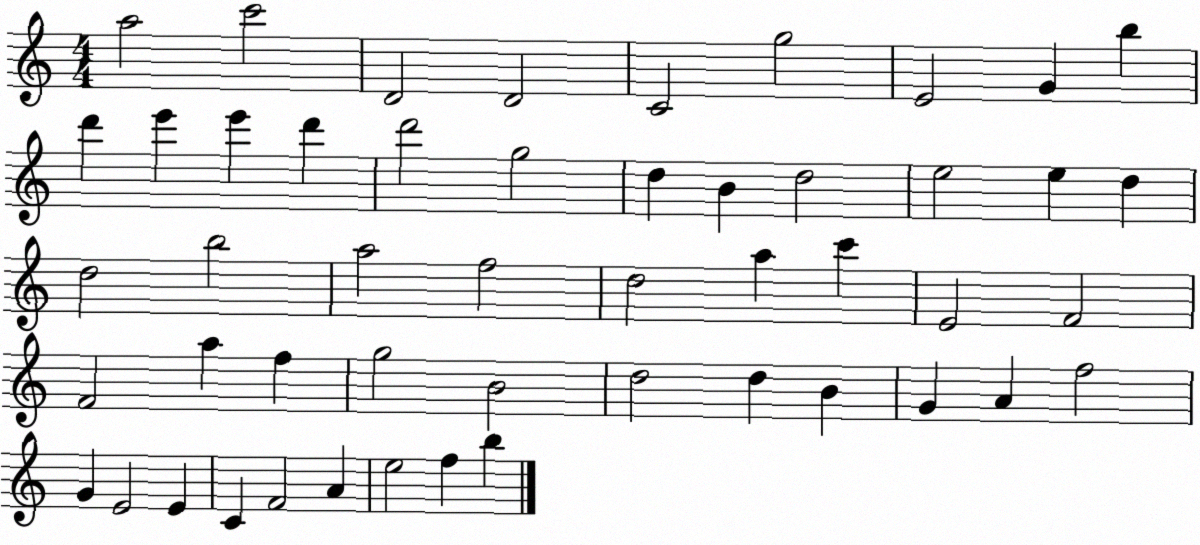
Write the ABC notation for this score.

X:1
T:
M:4/4
L:1/8
K:C
a4 c'4 | D4 D4 | C4 g4 | E4 G2 b2 |
d'2 e'2 e'2 d'2 | d'4 g4 | d2 B2 d4 | e4 e2 d2 |
d4 b4 | a4 f4 | d4 a2 c'2 | E4 F4 |
F4 a2 f2 | g4 B4 | d4 d2 B2 | G2 A2 f4 |
G2 E4 E2 | C2 F4 A2 | e4 f2 b2 |]